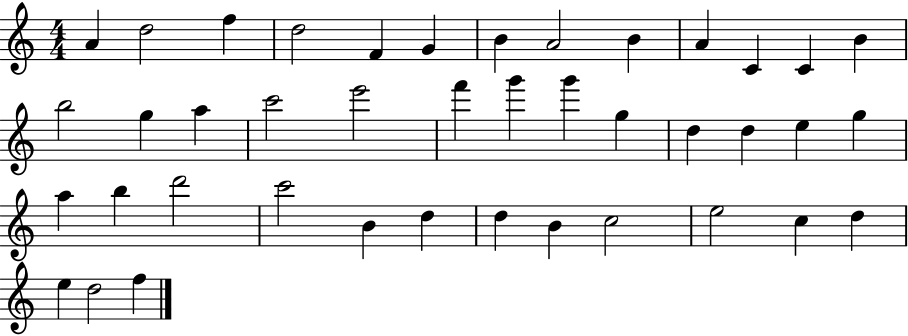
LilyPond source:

{
  \clef treble
  \numericTimeSignature
  \time 4/4
  \key c \major
  a'4 d''2 f''4 | d''2 f'4 g'4 | b'4 a'2 b'4 | a'4 c'4 c'4 b'4 | \break b''2 g''4 a''4 | c'''2 e'''2 | f'''4 g'''4 g'''4 g''4 | d''4 d''4 e''4 g''4 | \break a''4 b''4 d'''2 | c'''2 b'4 d''4 | d''4 b'4 c''2 | e''2 c''4 d''4 | \break e''4 d''2 f''4 | \bar "|."
}